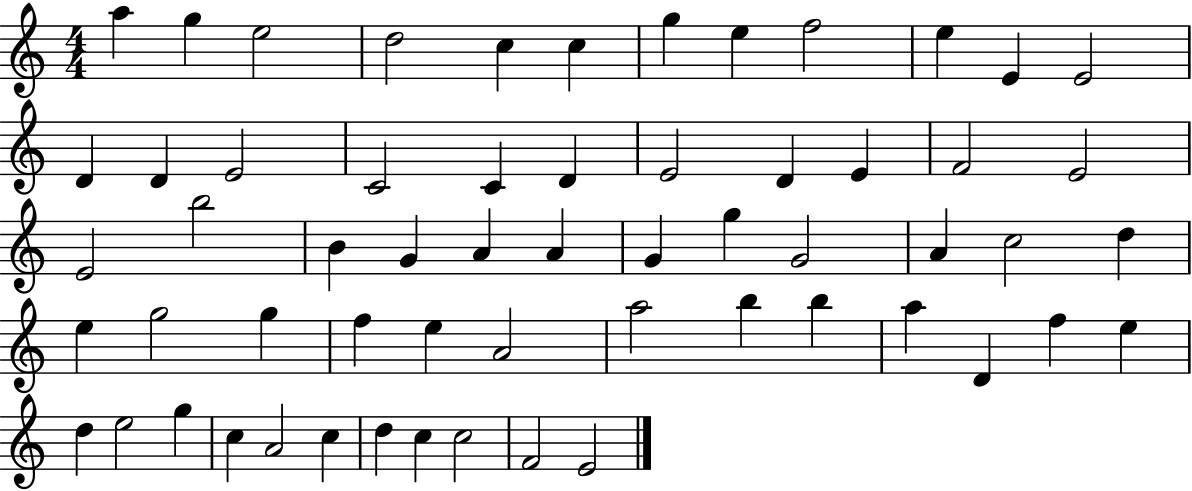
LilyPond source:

{
  \clef treble
  \numericTimeSignature
  \time 4/4
  \key c \major
  a''4 g''4 e''2 | d''2 c''4 c''4 | g''4 e''4 f''2 | e''4 e'4 e'2 | \break d'4 d'4 e'2 | c'2 c'4 d'4 | e'2 d'4 e'4 | f'2 e'2 | \break e'2 b''2 | b'4 g'4 a'4 a'4 | g'4 g''4 g'2 | a'4 c''2 d''4 | \break e''4 g''2 g''4 | f''4 e''4 a'2 | a''2 b''4 b''4 | a''4 d'4 f''4 e''4 | \break d''4 e''2 g''4 | c''4 a'2 c''4 | d''4 c''4 c''2 | f'2 e'2 | \break \bar "|."
}